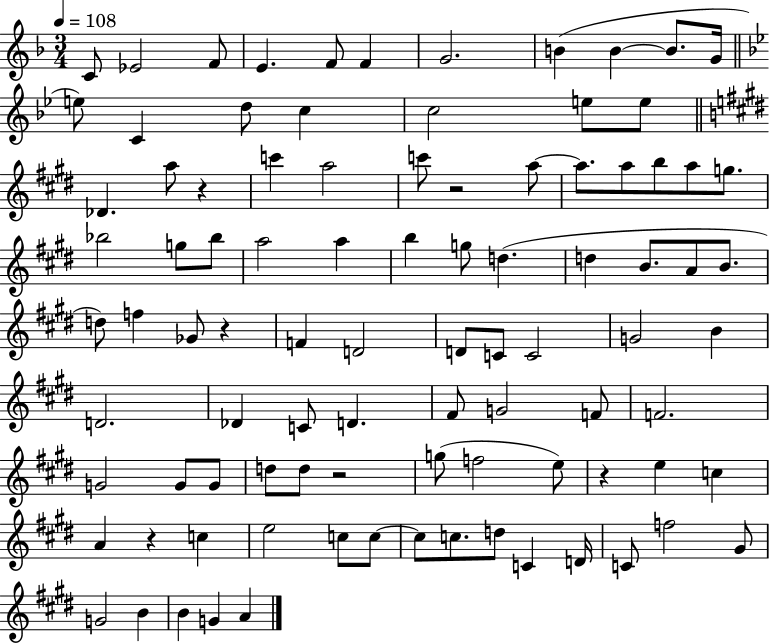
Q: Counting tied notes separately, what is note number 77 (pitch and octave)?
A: D5